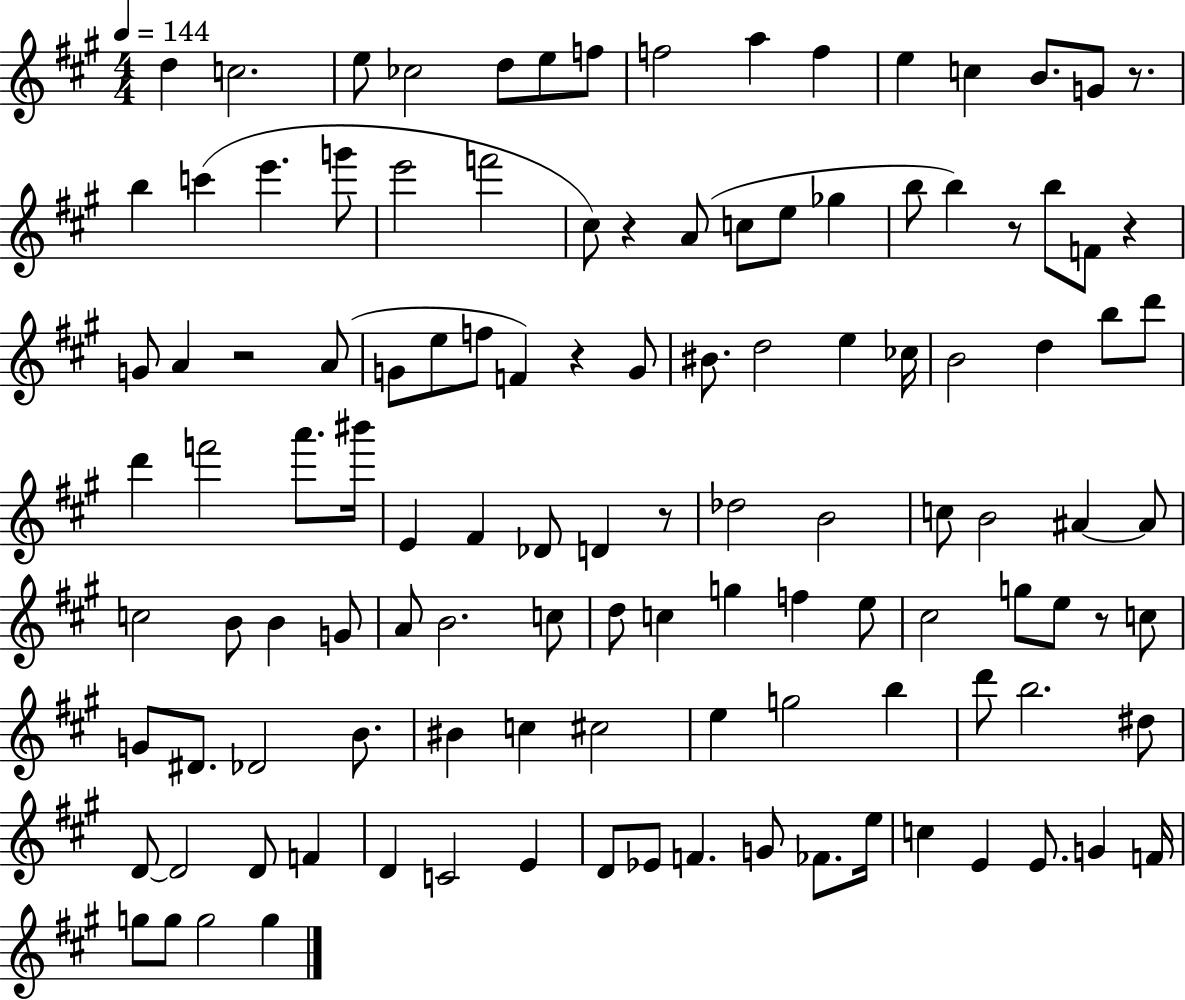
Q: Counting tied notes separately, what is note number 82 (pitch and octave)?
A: C#5